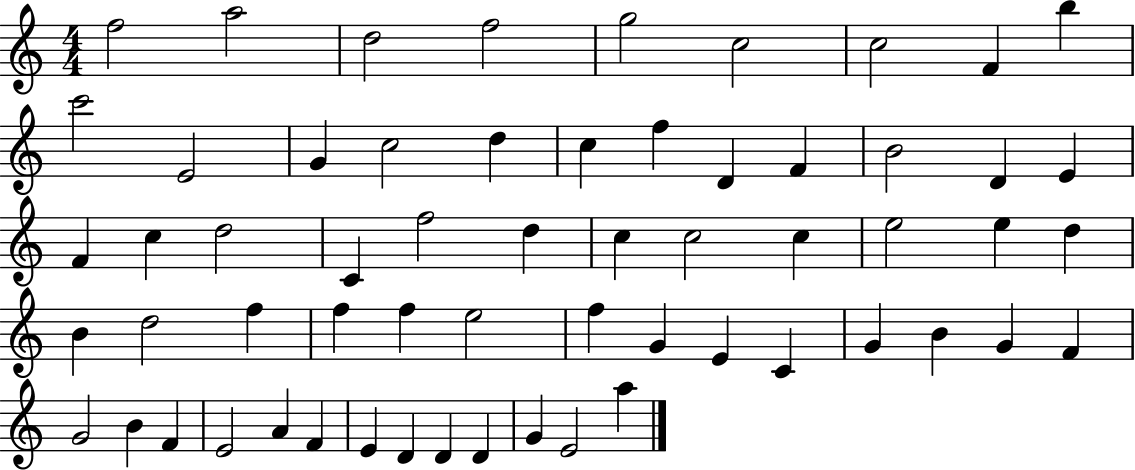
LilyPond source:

{
  \clef treble
  \numericTimeSignature
  \time 4/4
  \key c \major
  f''2 a''2 | d''2 f''2 | g''2 c''2 | c''2 f'4 b''4 | \break c'''2 e'2 | g'4 c''2 d''4 | c''4 f''4 d'4 f'4 | b'2 d'4 e'4 | \break f'4 c''4 d''2 | c'4 f''2 d''4 | c''4 c''2 c''4 | e''2 e''4 d''4 | \break b'4 d''2 f''4 | f''4 f''4 e''2 | f''4 g'4 e'4 c'4 | g'4 b'4 g'4 f'4 | \break g'2 b'4 f'4 | e'2 a'4 f'4 | e'4 d'4 d'4 d'4 | g'4 e'2 a''4 | \break \bar "|."
}